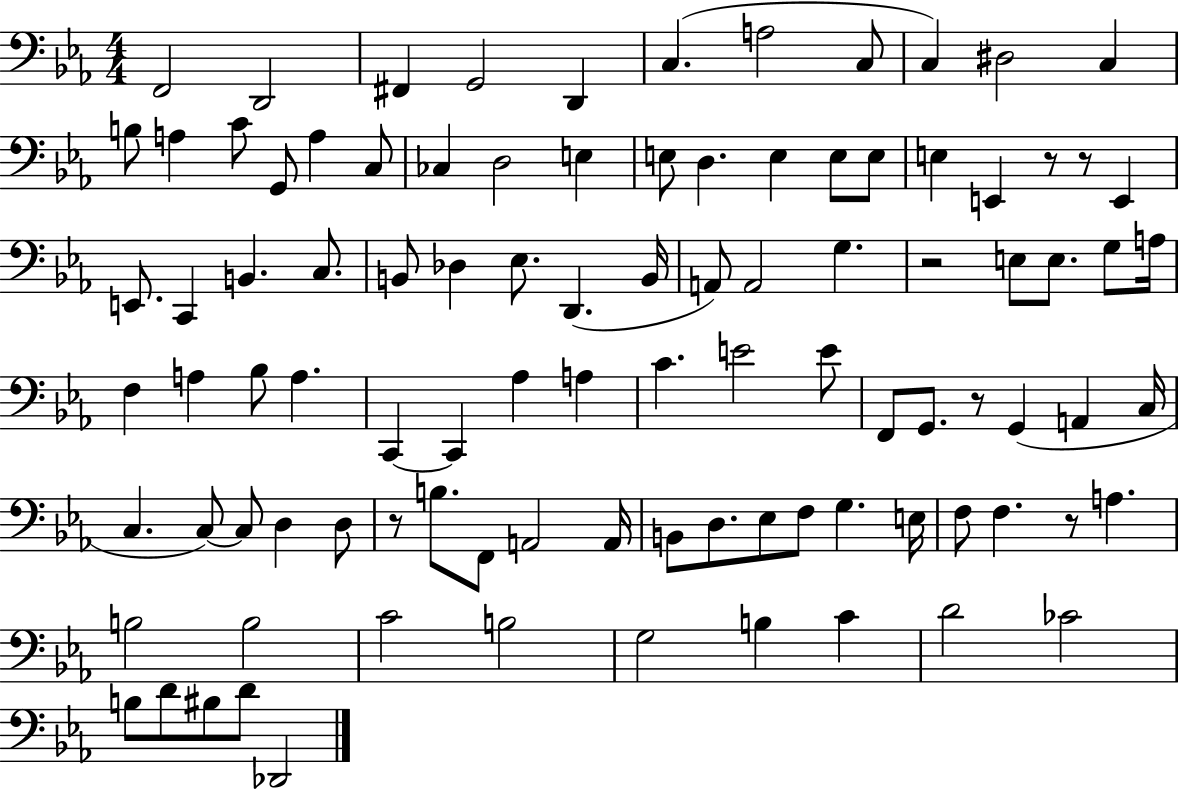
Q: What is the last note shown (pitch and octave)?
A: Db2